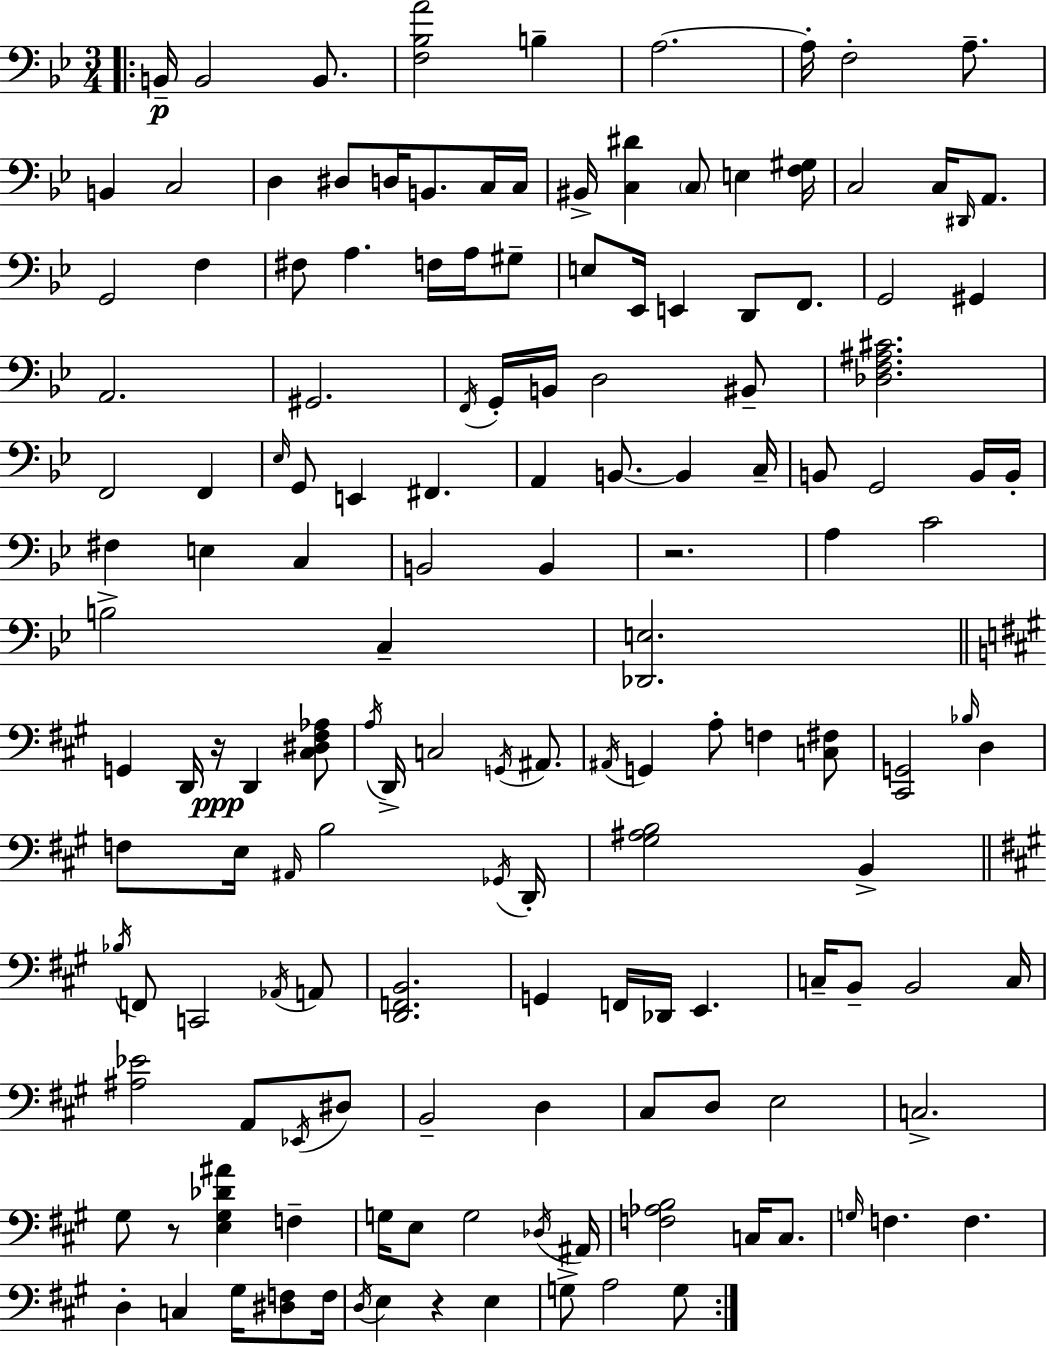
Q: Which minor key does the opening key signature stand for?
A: G minor